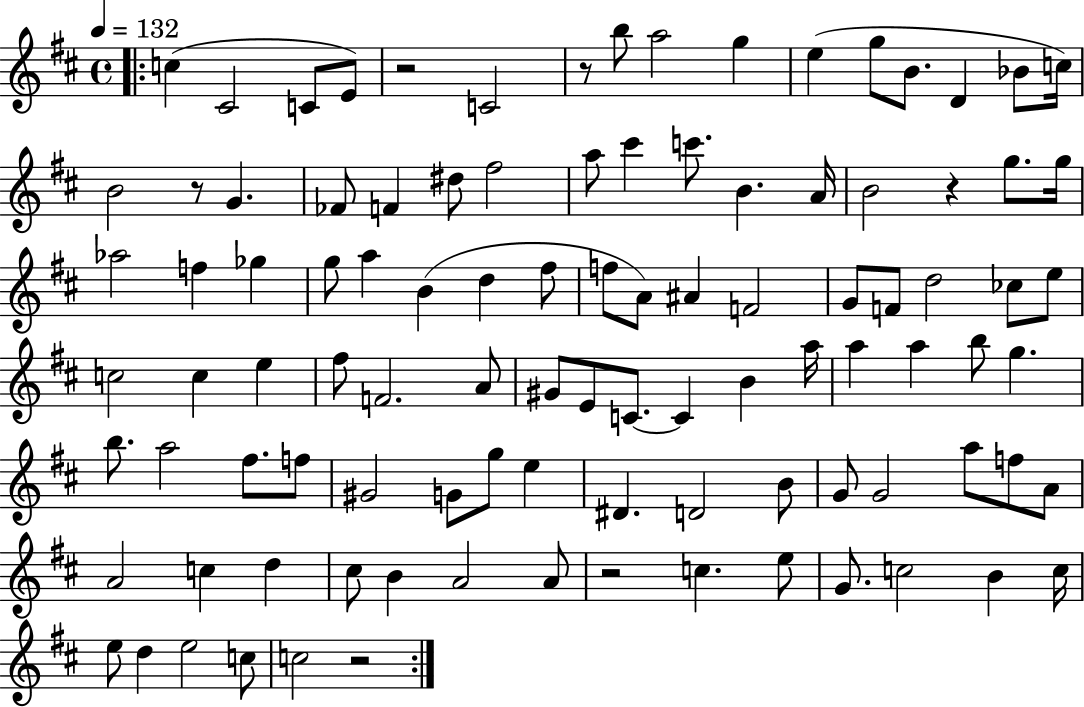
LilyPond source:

{
  \clef treble
  \time 4/4
  \defaultTimeSignature
  \key d \major
  \tempo 4 = 132
  \repeat volta 2 { \bar ".|:" c''4( cis'2 c'8 e'8) | r2 c'2 | r8 b''8 a''2 g''4 | e''4( g''8 b'8. d'4 bes'8 c''16) | \break b'2 r8 g'4. | fes'8 f'4 dis''8 fis''2 | a''8 cis'''4 c'''8. b'4. a'16 | b'2 r4 g''8. g''16 | \break aes''2 f''4 ges''4 | g''8 a''4 b'4( d''4 fis''8 | f''8 a'8) ais'4 f'2 | g'8 f'8 d''2 ces''8 e''8 | \break c''2 c''4 e''4 | fis''8 f'2. a'8 | gis'8 e'8 c'8.~ c'4 b'4 a''16 | a''4 a''4 b''8 g''4. | \break b''8. a''2 fis''8. f''8 | gis'2 g'8 g''8 e''4 | dis'4. d'2 b'8 | g'8 g'2 a''8 f''8 a'8 | \break a'2 c''4 d''4 | cis''8 b'4 a'2 a'8 | r2 c''4. e''8 | g'8. c''2 b'4 c''16 | \break e''8 d''4 e''2 c''8 | c''2 r2 | }
}